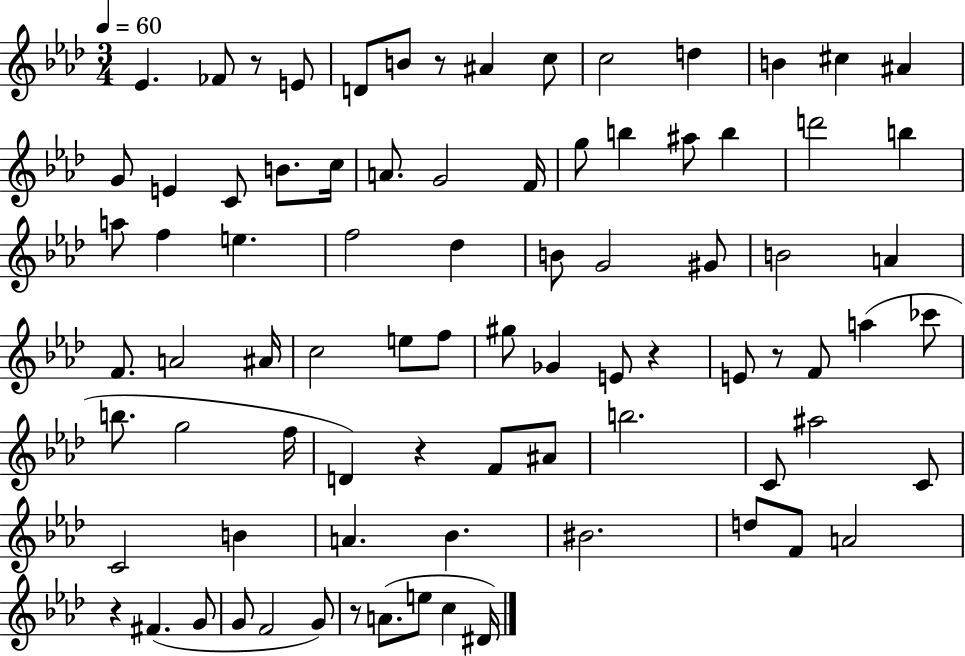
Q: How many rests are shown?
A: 7